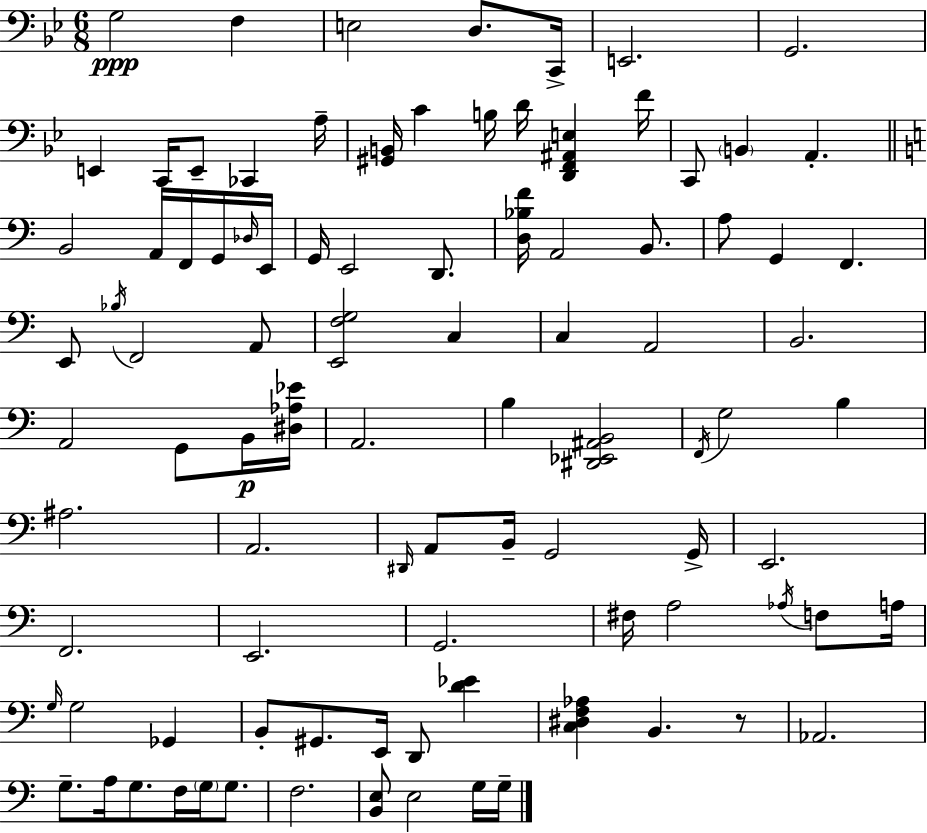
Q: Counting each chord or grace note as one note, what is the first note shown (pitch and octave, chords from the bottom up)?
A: G3